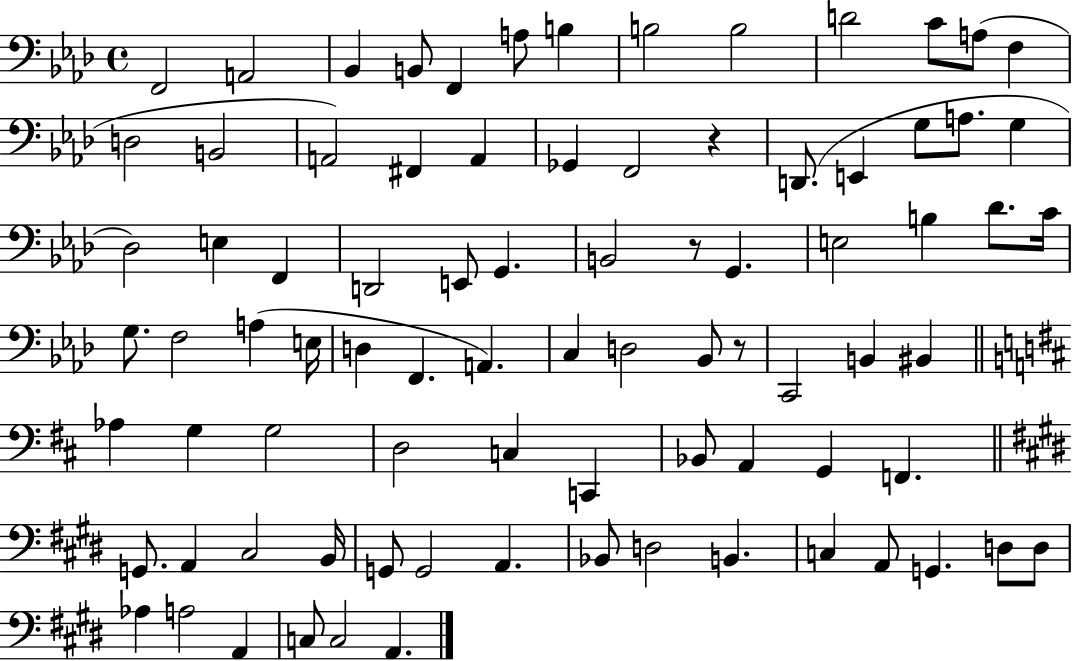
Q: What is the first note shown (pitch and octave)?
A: F2